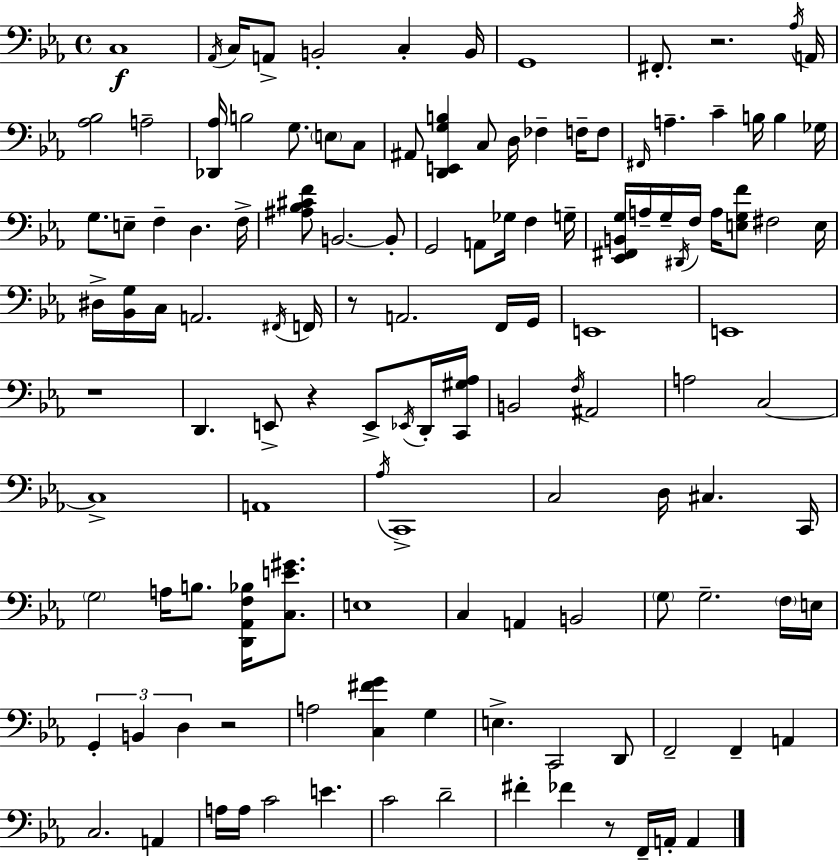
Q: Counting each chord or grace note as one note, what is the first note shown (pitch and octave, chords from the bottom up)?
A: C3